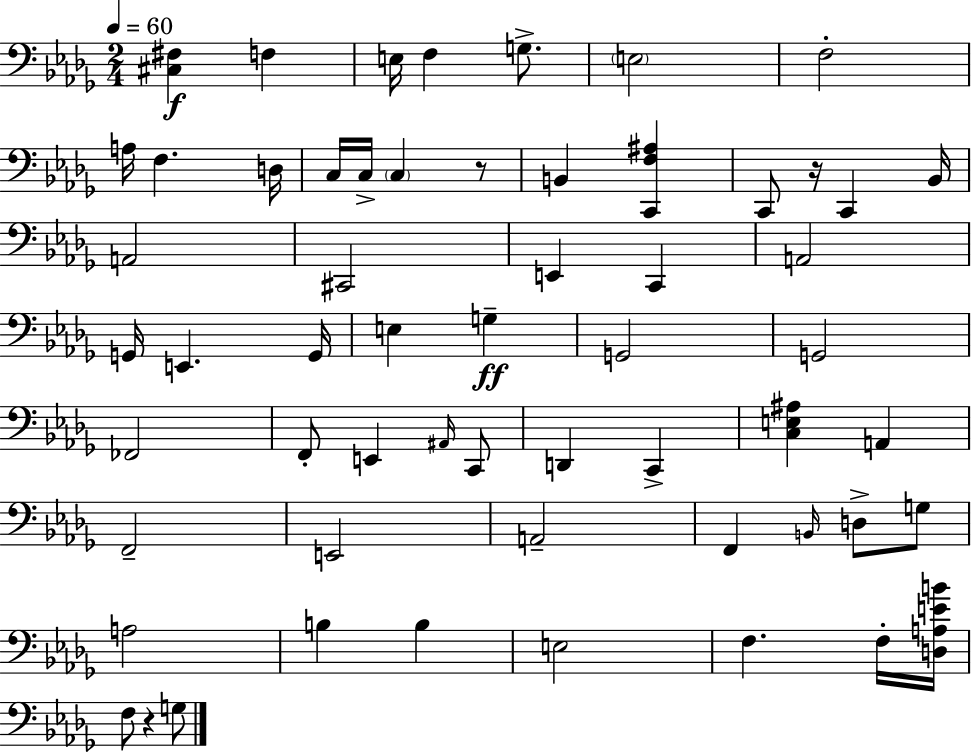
X:1
T:
M:2/4
L:1/8
Q:1/4=60
K:Bbm clef=bass
!f![^C,^F,]2 =F,2 | =E,/2 F,2 !accent!=G,3/2 | =E,4 | .F,4 |
=A,/2 F,3 =D,/2 | C,/2 !accent!C,/2 C,2 z | =B,,2 [C,,F,^A,]2 | C,, z/2 C,,2 B,,/2 |
=A,,4 | ^C,,4 | =E,,2 C,,2 | =A,,4 |
=G,,/2 =E,,3 =G,,/2 | =E,2 !ff!!tenuto!=G,2 | =G,,4 | =G,,4 |
_F,,4 | .F,, =E,,2 {^A,,/2} C,, | =D,,2 !accent!C,,2 | [C,=E,^A,]2 =A,,2 |
!tenuto!F,,4 | =E,,4 | !tenuto!=A,,4 | F,,2 {=B,,/2} !accent!=D, =G, |
=A,4 | =B,2 =B,2 | =E,4 | F,3 .F,/2 [=D,=A,=E=B]/2 |
F, z2 =G, |]